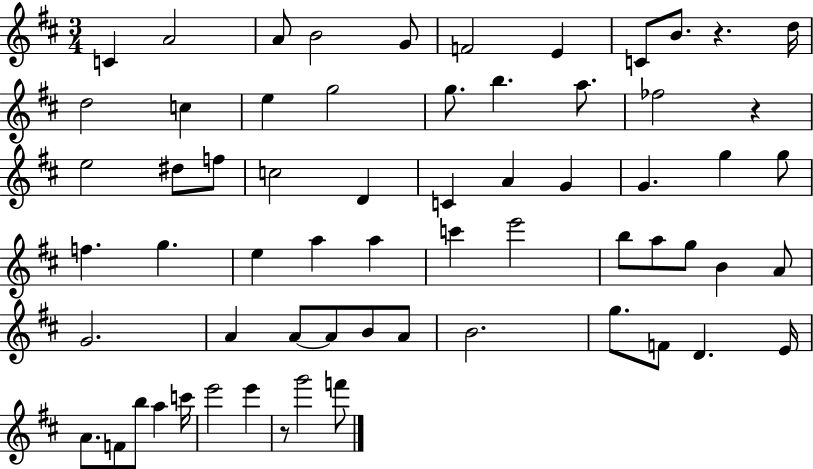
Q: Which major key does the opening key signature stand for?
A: D major